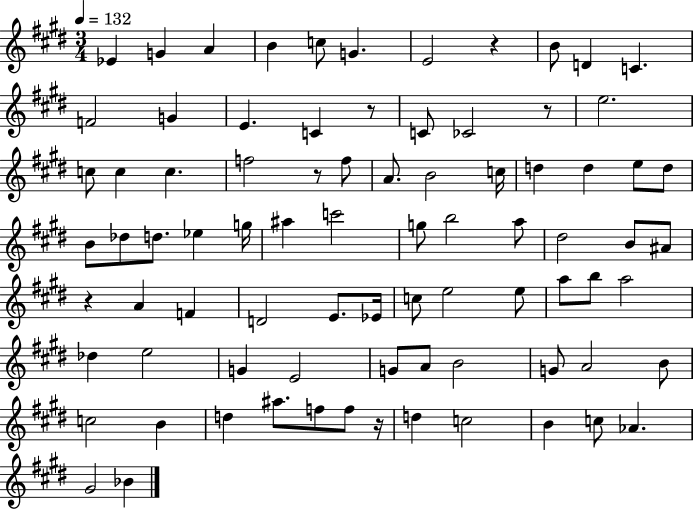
Eb4/q G4/q A4/q B4/q C5/e G4/q. E4/h R/q B4/e D4/q C4/q. F4/h G4/q E4/q. C4/q R/e C4/e Cb4/h R/e E5/h. C5/e C5/q C5/q. F5/h R/e F5/e A4/e. B4/h C5/s D5/q D5/q E5/e D5/e B4/e Db5/e D5/e. Eb5/q G5/s A#5/q C6/h G5/e B5/h A5/e D#5/h B4/e A#4/e R/q A4/q F4/q D4/h E4/e. Eb4/s C5/e E5/h E5/e A5/e B5/e A5/h Db5/q E5/h G4/q E4/h G4/e A4/e B4/h G4/e A4/h B4/e C5/h B4/q D5/q A#5/e. F5/e F5/e R/s D5/q C5/h B4/q C5/e Ab4/q. G#4/h Bb4/q